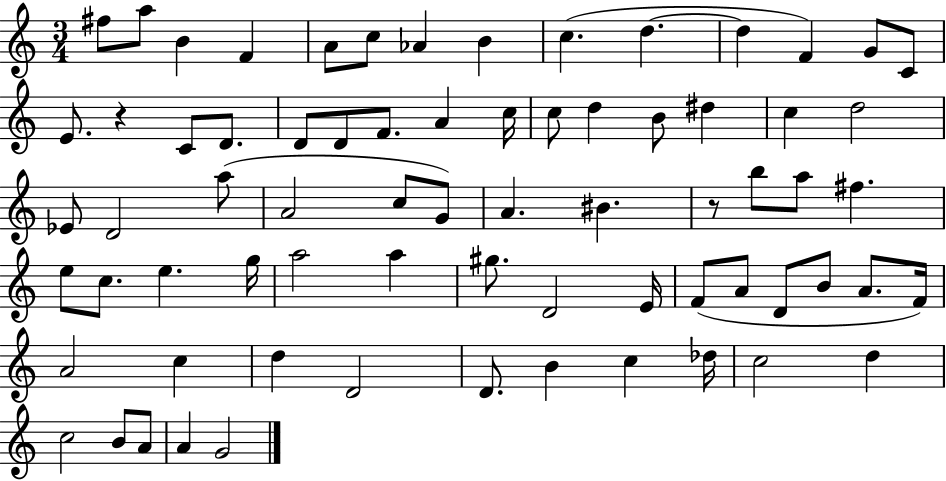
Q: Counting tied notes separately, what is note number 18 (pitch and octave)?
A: D4